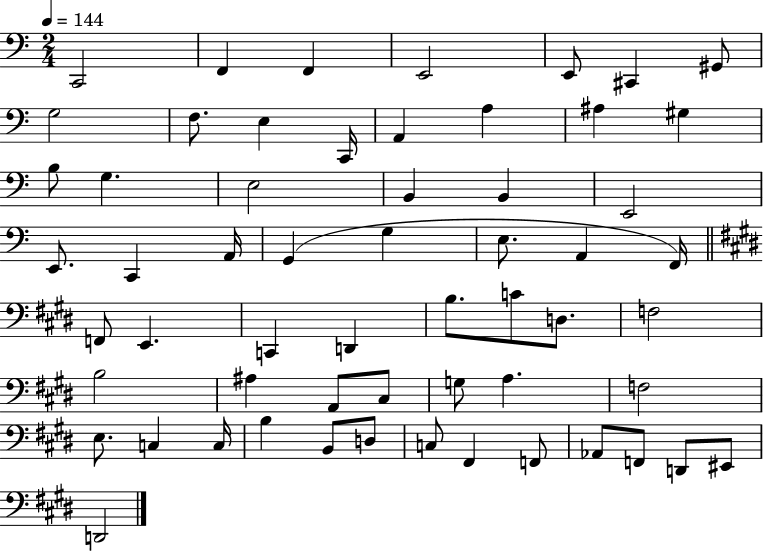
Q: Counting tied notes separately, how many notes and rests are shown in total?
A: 58